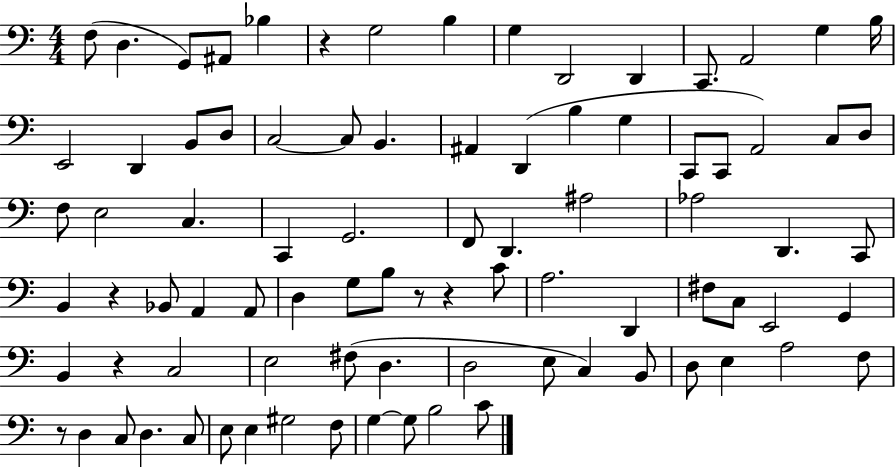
X:1
T:
M:4/4
L:1/8
K:C clef=bass
(F, D,3 G,,) ^A,, _B,2 | z2 G,4 B,2 | G,2 D,,4 D,,2 | C,,3/2 A,,4 G,2 B,/2 |
E,,4 D,,2 B,, D, | C,4- C, B,,3 | ^A,,2 (D,,2 B,2 G,2 | C,, C,, A,,4) C, D, |
F, E,4 C,3 | C,,2 G,,6 | F,, D,,3 ^A,4 | _A,4 D,,3 C,, |
B,,2 z2 _B,, A,,2 A,, | D,2 G, B, z z2 C | A,6 D,,2 | ^F, C, E,,4 G,,2 |
B,,2 z2 C,4 | E,4 (^F, D,3 | D,4 E, C,2) B,, | D, E,2 A,4 F, |
z D,2 C, D,3 C, | E, E,2 ^G,4 F, | G,2- G, B,4 C |]